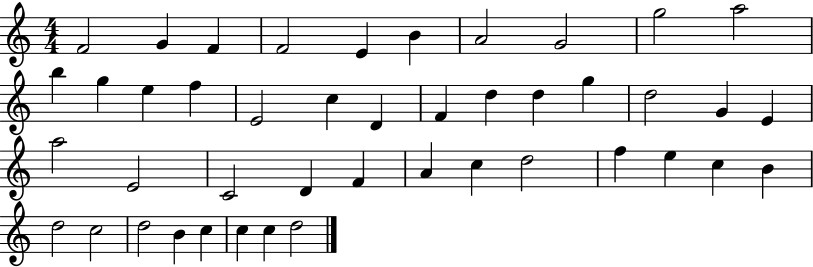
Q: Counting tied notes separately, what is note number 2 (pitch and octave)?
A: G4